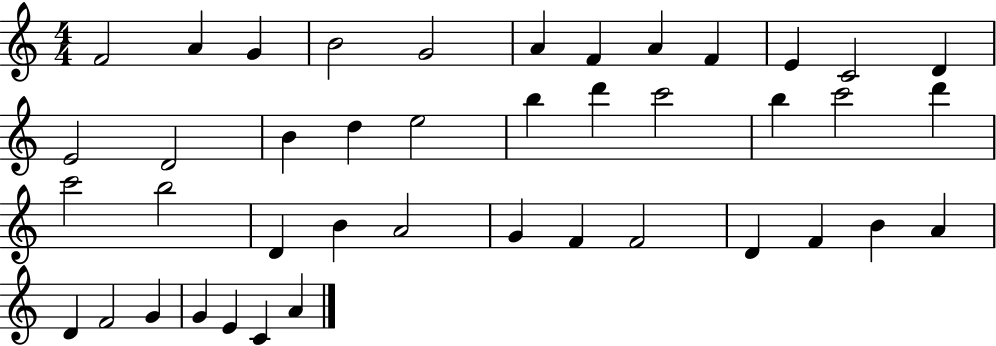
X:1
T:
M:4/4
L:1/8
K:C
F4 A2 G2 | B4 G4 | A2 F2 A2 F2 | E2 C4 D2 |
E4 D4 | B2 d2 e4 | b2 d'2 c'4 | b2 c'4 d'2 |
c'4 b4 | D2 B2 A4 | G2 F2 F4 | D2 F2 B2 A2 |
D2 F4 G2 | G2 E2 C2 A2 |]